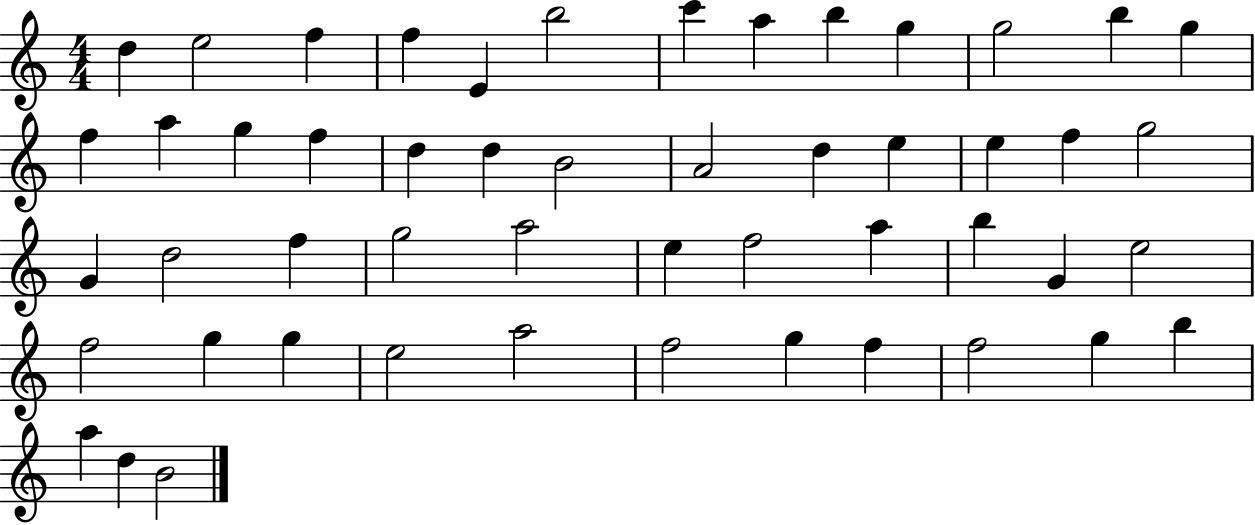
D5/q E5/h F5/q F5/q E4/q B5/h C6/q A5/q B5/q G5/q G5/h B5/q G5/q F5/q A5/q G5/q F5/q D5/q D5/q B4/h A4/h D5/q E5/q E5/q F5/q G5/h G4/q D5/h F5/q G5/h A5/h E5/q F5/h A5/q B5/q G4/q E5/h F5/h G5/q G5/q E5/h A5/h F5/h G5/q F5/q F5/h G5/q B5/q A5/q D5/q B4/h